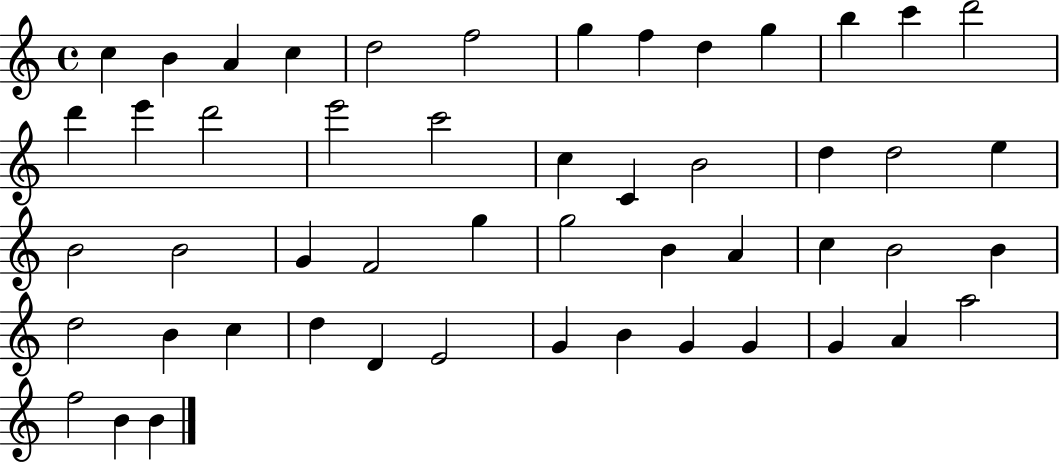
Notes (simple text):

C5/q B4/q A4/q C5/q D5/h F5/h G5/q F5/q D5/q G5/q B5/q C6/q D6/h D6/q E6/q D6/h E6/h C6/h C5/q C4/q B4/h D5/q D5/h E5/q B4/h B4/h G4/q F4/h G5/q G5/h B4/q A4/q C5/q B4/h B4/q D5/h B4/q C5/q D5/q D4/q E4/h G4/q B4/q G4/q G4/q G4/q A4/q A5/h F5/h B4/q B4/q